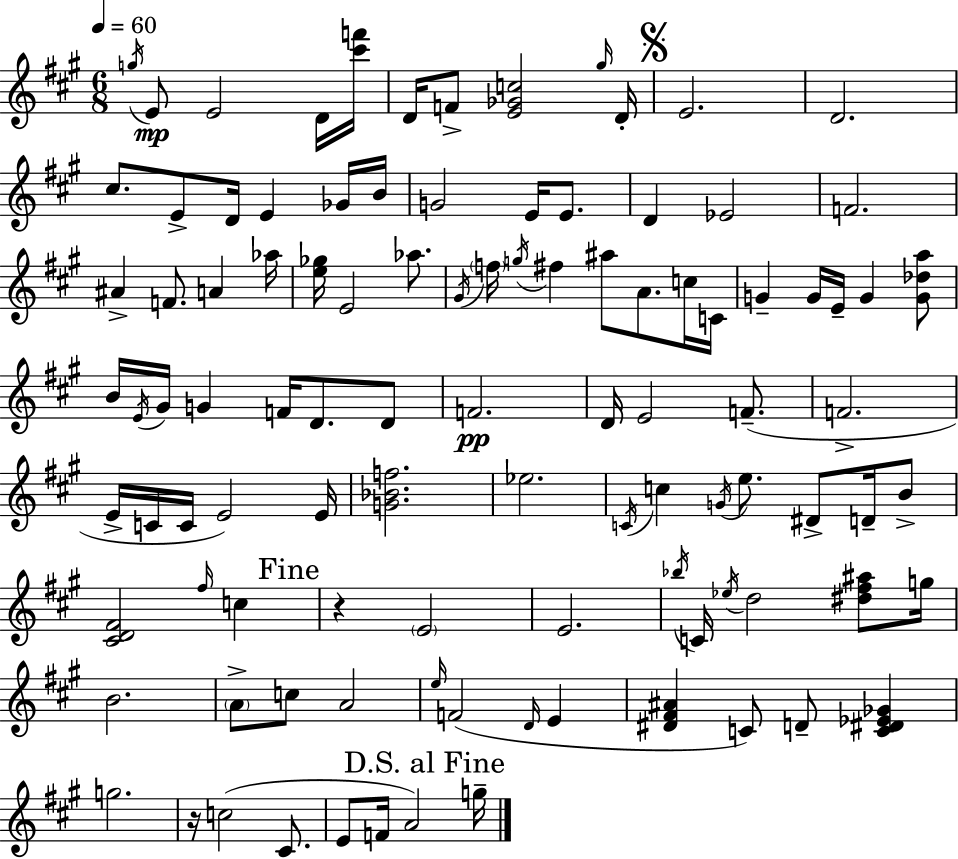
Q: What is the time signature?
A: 6/8